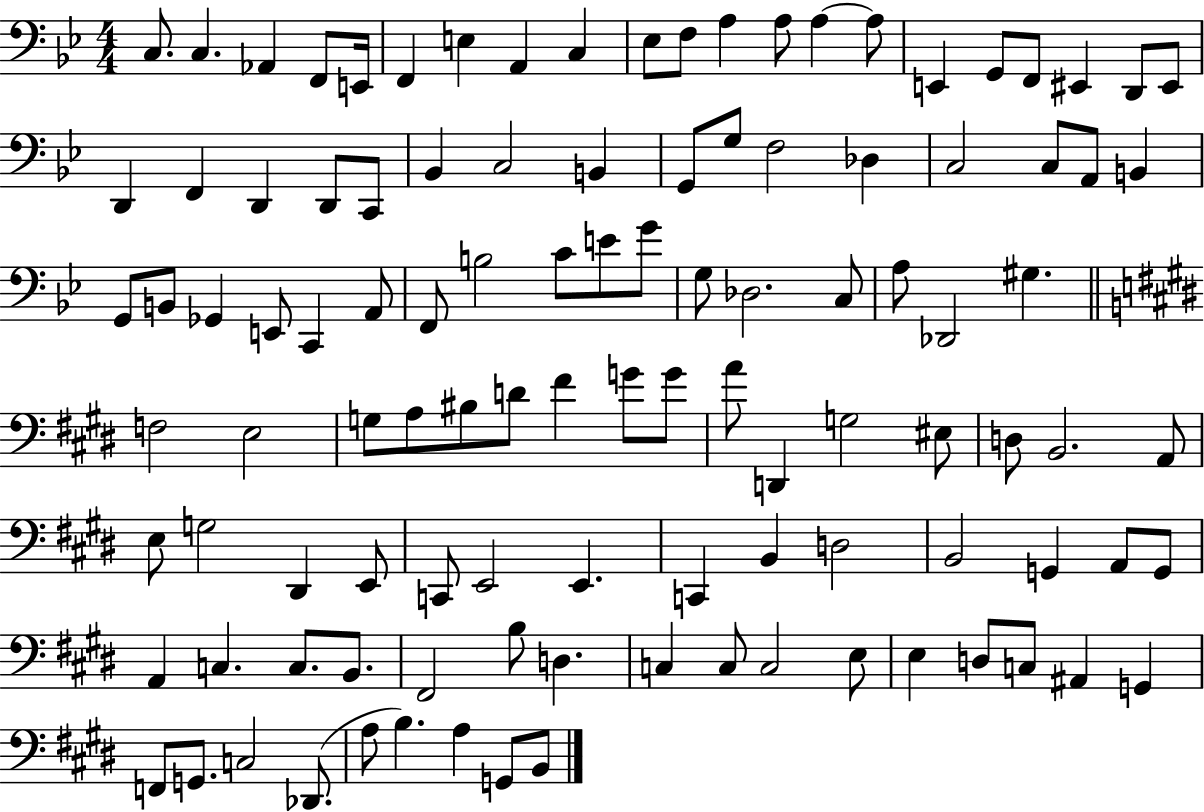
{
  \clef bass
  \numericTimeSignature
  \time 4/4
  \key bes \major
  c8. c4. aes,4 f,8 e,16 | f,4 e4 a,4 c4 | ees8 f8 a4 a8 a4~ a8 | e,4 g,8 f,8 eis,4 d,8 eis,8 | \break d,4 f,4 d,4 d,8 c,8 | bes,4 c2 b,4 | g,8 g8 f2 des4 | c2 c8 a,8 b,4 | \break g,8 b,8 ges,4 e,8 c,4 a,8 | f,8 b2 c'8 e'8 g'8 | g8 des2. c8 | a8 des,2 gis4. | \break \bar "||" \break \key e \major f2 e2 | g8 a8 bis8 d'8 fis'4 g'8 g'8 | a'8 d,4 g2 eis8 | d8 b,2. a,8 | \break e8 g2 dis,4 e,8 | c,8 e,2 e,4. | c,4 b,4 d2 | b,2 g,4 a,8 g,8 | \break a,4 c4. c8. b,8. | fis,2 b8 d4. | c4 c8 c2 e8 | e4 d8 c8 ais,4 g,4 | \break f,8 g,8. c2 des,8.( | a8 b4.) a4 g,8 b,8 | \bar "|."
}